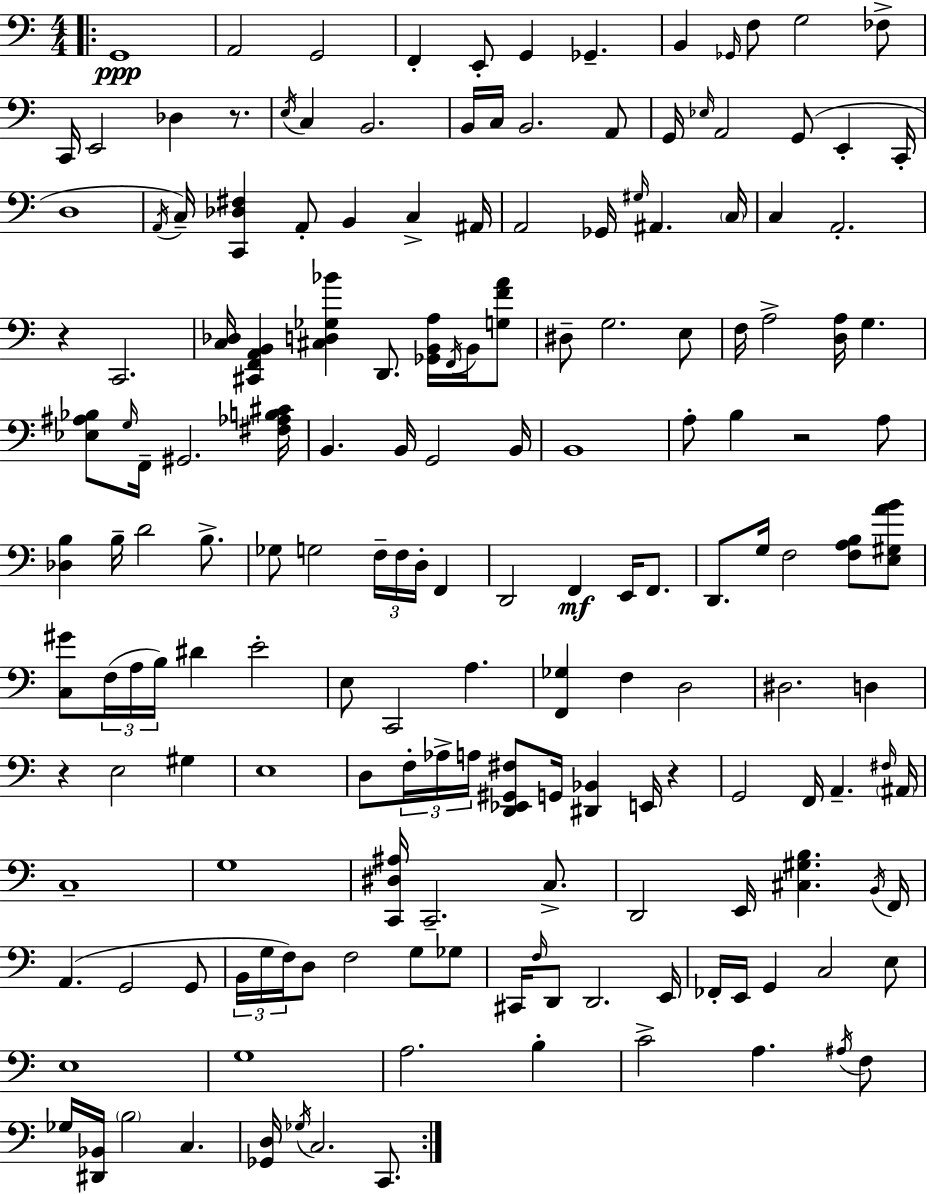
{
  \clef bass
  \numericTimeSignature
  \time 4/4
  \key c \major
  \repeat volta 2 { \bar ".|:" g,1\ppp | a,2 g,2 | f,4-. e,8-. g,4 ges,4.-- | b,4 \grace { ges,16 } f8 g2 fes8-> | \break c,16 e,2 des4 r8. | \acciaccatura { e16 } c4 b,2. | b,16 c16 b,2. a,8 | g,16 \grace { ees16 } a,2 g,8( e,4-. c,16-. | \break d1 | \acciaccatura { a,16 } c16--) <c, des fis>4 a,8-. b,4 c4-> ais,16 | a,2 ges,16 \grace { gis16 } ais,4. \parenthesize c16 | c4 a,2.-. | \break r4 c,2. | <c des>16 <cis, f, a, b,>4 <cis d ges bes'>4 d,8. <ges, b, a>16 \acciaccatura { f,16 } b,16 <g f' a'>8 | dis8-- g2. e8 | f16 a2-> <d a>16 g4. | \break <ees ais bes>8 \grace { g16 } f,16-- gis,2. <fis aes b cis'>16 | b,4. b,16 g,2 b,16 | b,1 | a8-. b4 r2 a8 | \break <des b>4 b16-- d'2 b8.-> | ges8 g2 \tuplet 3/2 { f16-- f16 d16-. } f,4 | d,2 f,4\mf e,16 f,8. | d,8. g16 f2 <f a b>8 <e gis a' b'>8 | \break <c gis'>8 \tuplet 3/2 { f16( a16 b16) } dis'4 e'2-. | e8 c,2 a4. | <f, ges>4 f4 d2 | dis2. d4 | \break r4 e2 gis4 | e1 | d8 \tuplet 3/2 { f16-. aes16-> a16 } <d, ees, gis, fis>8 g,16 <dis, bes,>4 e,16 r4 | g,2 f,16 a,4.-- \grace { fis16 } \parenthesize ais,16 | \break c1-- | g1 | <c, dis ais>16 c,2.-- c8.-> | d,2 e,16 <cis gis b>4. \acciaccatura { b,16 } f,16 | \break a,4.( g,2 g,8 | \tuplet 3/2 { b,16 g16 f16) } d8 f2 g8 ges8 | cis,16 \grace { f16 } d,8 d,2. e,16 | fes,16-. e,16 g,4 c2 e8 | \break e1 | g1 | a2. b4-. | c'2-> a4. \acciaccatura { ais16 } f8 | \break ges16 <dis, bes,>16 \parenthesize b2 c4. | <ges, d>16 \acciaccatura { ges16 } c2. c,8. | }
}